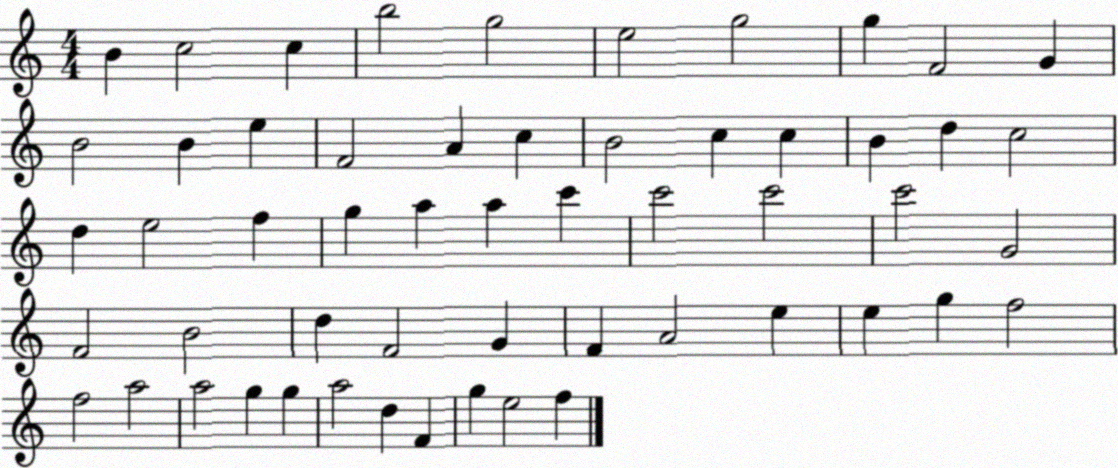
X:1
T:
M:4/4
L:1/8
K:C
B2 c4 c2 | b4 g4 | e4 g4 | g2 F4 G2 |
B4 B2 e2 | F4 A2 c2 | B4 c2 c2 | B2 d2 c4 |
d2 e4 f2 | g2 a2 a2 c'2 | c'4 c'4 | c'4 G4 |
F4 B4 | d2 F4 G2 | F2 A4 e2 | e2 g2 f4 |
f4 a4 | a4 g2 g2 | a4 d2 F2 | g2 e4 f2 |]